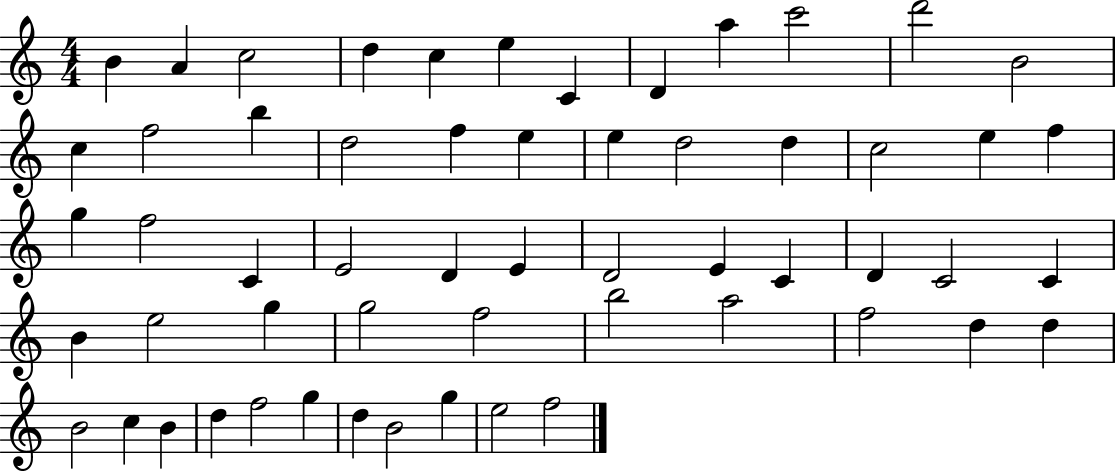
X:1
T:
M:4/4
L:1/8
K:C
B2 A2 c4 | d2 c2 e2 C2 | D2 a2 c'4 | d'4 B4 |
c2 f4 b2 | d4 f2 e2 | e2 d4 d2 | c4 e2 f2 |
g2 f4 C2 | E4 D2 E2 | D4 E2 C2 | D2 C4 C2 |
B2 e4 g2 | g4 f4 | b4 a4 | f4 d2 d2 |
B4 c2 B2 | d2 f4 g2 | d2 B4 g2 | e4 f4 |]